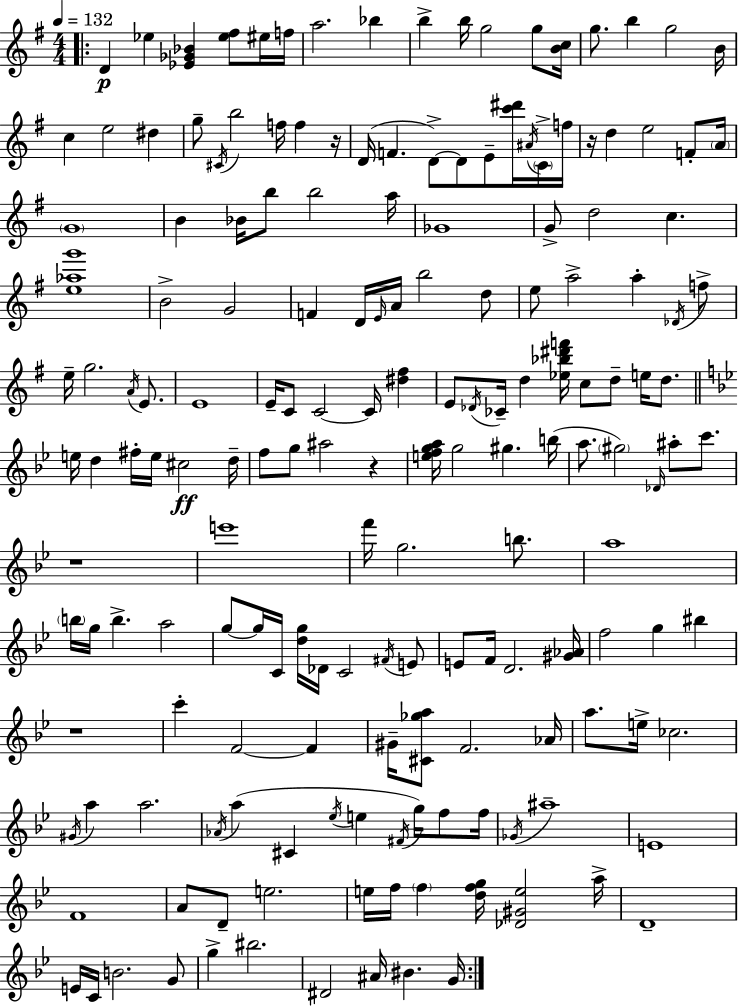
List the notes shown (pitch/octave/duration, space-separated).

D4/q Eb5/q [Eb4,Gb4,Bb4]/q [Eb5,F#5]/e E#5/s F5/s A5/h. Bb5/q B5/q B5/s G5/h G5/e [B4,C5]/s G5/e. B5/q G5/h B4/s C5/q E5/h D#5/q G5/e {C#4/s} B5/h F5/s F5/q R/s D4/s F4/q. D4/e D4/e E4/e [C6,D#6]/s {A#4/s} C4/s F5/s R/s D5/q E5/h F4/e A4/s G4/w B4/q Bb4/s B5/e B5/h A5/s Gb4/w G4/e D5/h C5/q. [E5,Ab5,G6]/w B4/h G4/h F4/q D4/s {E4/s} A4/s B5/h D5/e E5/e A5/h A5/q {Db4/s} F5/e E5/s G5/h. {A4/s} E4/e. E4/w E4/s C4/e C4/h C4/s [D#5,F#5]/q E4/e {Db4/s} Cb4/s D5/q [Eb5,Bb5,D#6,F6]/s C5/e D5/e E5/s D5/e. E5/s D5/q F#5/s E5/s C#5/h D5/s F5/e G5/e A#5/h R/q [E5,F5,G5,A5]/s G5/h G#5/q. B5/s A5/e. G#5/h {Db4/s} A#5/e C6/e. R/w E6/w F6/s G5/h. B5/e. A5/w B5/s G5/s B5/q. A5/h G5/e G5/s C4/s [D5,G5]/s Db4/s C4/h {F#4/s} E4/e E4/e F4/s D4/h. [G#4,Ab4]/s F5/h G5/q B#5/q R/w C6/q F4/h F4/q G#4/s [C#4,Gb5,A5]/e F4/h. Ab4/s A5/e. E5/s Cb5/h. {G#4/s} A5/q A5/h. {Ab4/s} A5/q C#4/q {Eb5/s} E5/q {F#4/s} G5/s F5/e F5/s {Gb4/s} A#5/w E4/w F4/w A4/e D4/e E5/h. E5/s F5/s F5/q [D5,F5,G5]/s [Db4,G#4,E5]/h A5/s D4/w E4/s C4/s B4/h. G4/e G5/q B#5/h. D#4/h A#4/s B#4/q. G4/s